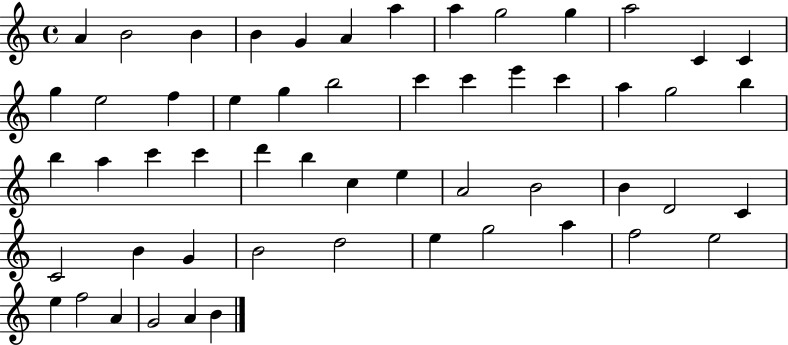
{
  \clef treble
  \time 4/4
  \defaultTimeSignature
  \key c \major
  a'4 b'2 b'4 | b'4 g'4 a'4 a''4 | a''4 g''2 g''4 | a''2 c'4 c'4 | \break g''4 e''2 f''4 | e''4 g''4 b''2 | c'''4 c'''4 e'''4 c'''4 | a''4 g''2 b''4 | \break b''4 a''4 c'''4 c'''4 | d'''4 b''4 c''4 e''4 | a'2 b'2 | b'4 d'2 c'4 | \break c'2 b'4 g'4 | b'2 d''2 | e''4 g''2 a''4 | f''2 e''2 | \break e''4 f''2 a'4 | g'2 a'4 b'4 | \bar "|."
}